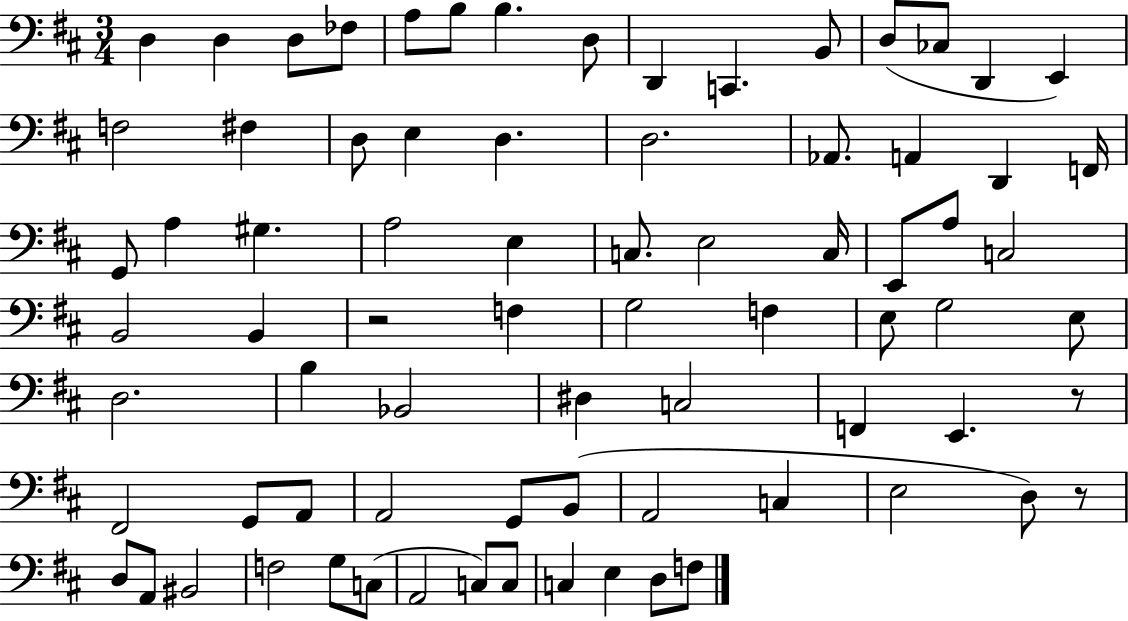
{
  \clef bass
  \numericTimeSignature
  \time 3/4
  \key d \major
  d4 d4 d8 fes8 | a8 b8 b4. d8 | d,4 c,4. b,8 | d8( ces8 d,4 e,4) | \break f2 fis4 | d8 e4 d4. | d2. | aes,8. a,4 d,4 f,16 | \break g,8 a4 gis4. | a2 e4 | c8. e2 c16 | e,8 a8 c2 | \break b,2 b,4 | r2 f4 | g2 f4 | e8 g2 e8 | \break d2. | b4 bes,2 | dis4 c2 | f,4 e,4. r8 | \break fis,2 g,8 a,8 | a,2 g,8 b,8( | a,2 c4 | e2 d8) r8 | \break d8 a,8 bis,2 | f2 g8 c8( | a,2 c8) c8 | c4 e4 d8 f8 | \break \bar "|."
}